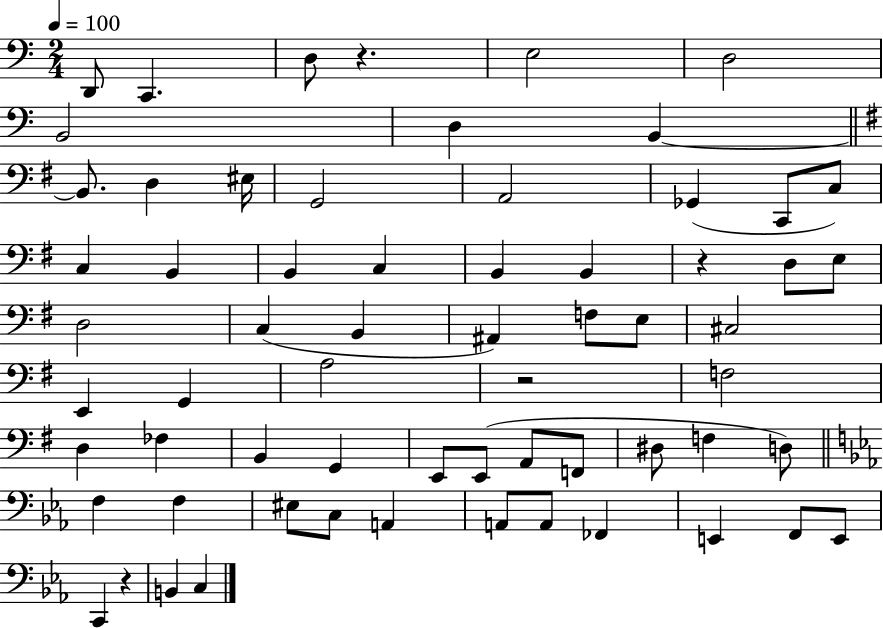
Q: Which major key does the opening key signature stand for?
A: C major